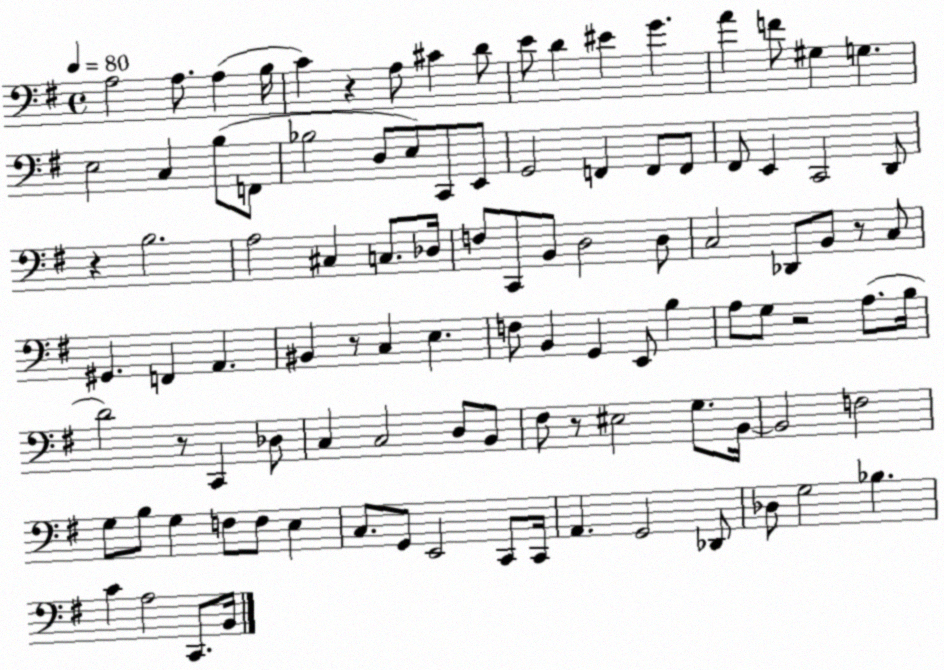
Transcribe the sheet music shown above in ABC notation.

X:1
T:
M:C
L:1/8
Q:1/4=80
K:G clef=bass
A,4 A,3/2 (A,2 B,/2 | C2) z2 A, ^C2 D | E D2 ^E2 G3 | A2 =F ^G,2 =G,3 |
E,4 C,2 (B, =F,, | _B,4 D, E,) C,, E,, | G,,4 =F,,2 =F,, =F,, | F,, E,,2 C,,4 D,, |
z2 B,6 | A,4 ^C,2 =C,3/2 _D,/2 | =F, C,, B,, D,4 D, | C,4 _D,, B,, z C, |
^G,,3 =F,,2 A,,3 | ^B,,2 z C,2 E,3 | =F, B,,2 G,,2 E,, B,2 | A, G, z4 (A,3/2 B,/2 |
D4) z C,,2 _D, | C,2 C,4 D, B,, | F, z ^E,4 G,3/2 B,,/2- | B,,4 =F,4 |
G, B, G,2 =F, =F, E,2 | C,3/2 G,, E,,4 C,, C,,/2 | A,,3 G,,4 _D,, | _D, G,4 _B,3 |
C2 A,4 C,,3/2 B,,/2 |]